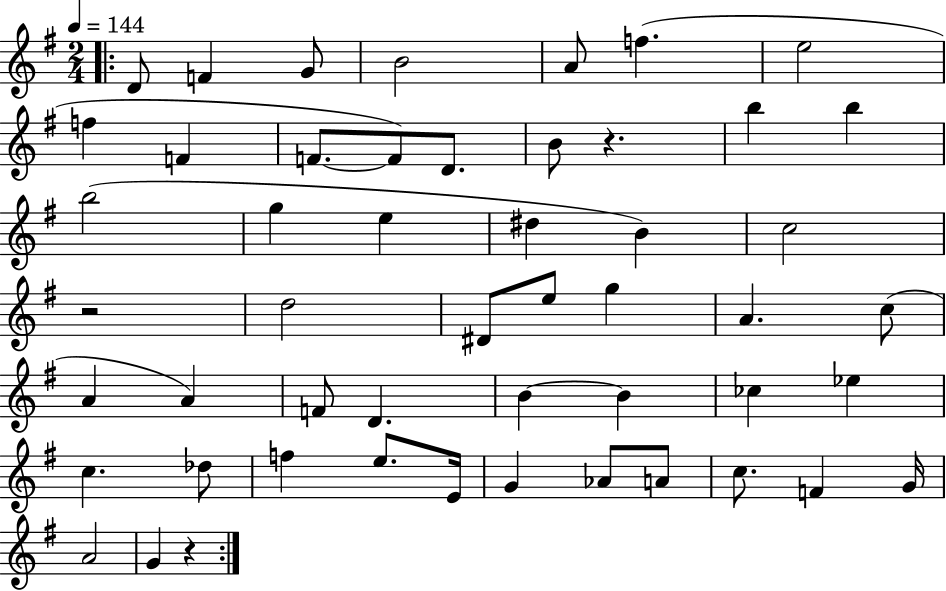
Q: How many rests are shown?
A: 3